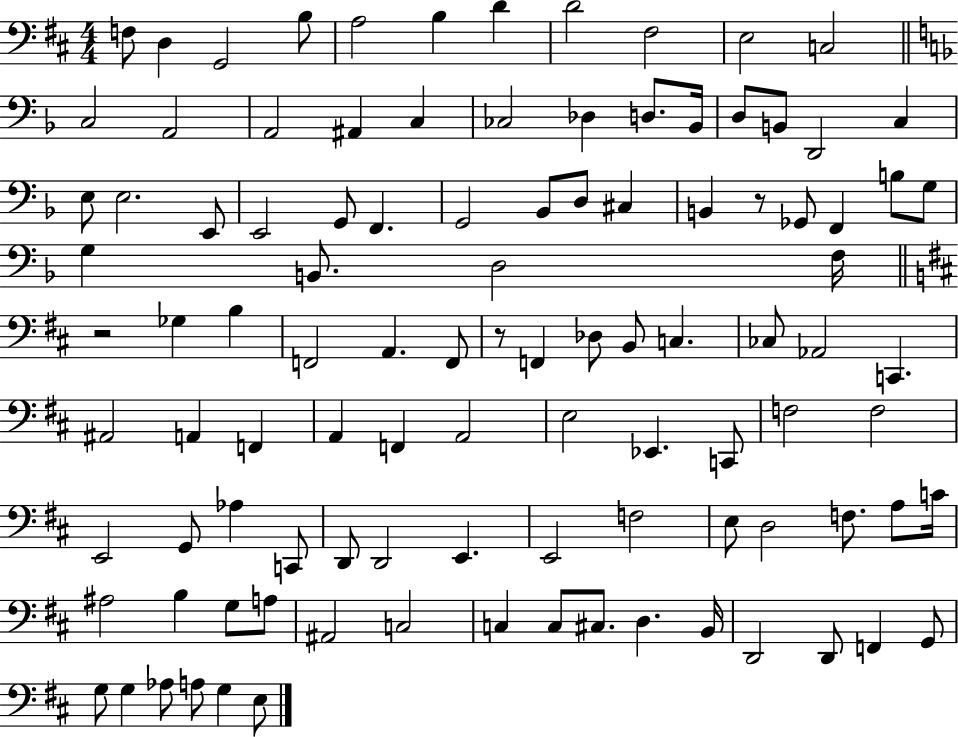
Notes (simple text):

F3/e D3/q G2/h B3/e A3/h B3/q D4/q D4/h F#3/h E3/h C3/h C3/h A2/h A2/h A#2/q C3/q Cb3/h Db3/q D3/e. Bb2/s D3/e B2/e D2/h C3/q E3/e E3/h. E2/e E2/h G2/e F2/q. G2/h Bb2/e D3/e C#3/q B2/q R/e Gb2/e F2/q B3/e G3/e G3/q B2/e. D3/h F3/s R/h Gb3/q B3/q F2/h A2/q. F2/e R/e F2/q Db3/e B2/e C3/q. Cb3/e Ab2/h C2/q. A#2/h A2/q F2/q A2/q F2/q A2/h E3/h Eb2/q. C2/e F3/h F3/h E2/h G2/e Ab3/q C2/e D2/e D2/h E2/q. E2/h F3/h E3/e D3/h F3/e. A3/e C4/s A#3/h B3/q G3/e A3/e A#2/h C3/h C3/q C3/e C#3/e. D3/q. B2/s D2/h D2/e F2/q G2/e G3/e G3/q Ab3/e A3/e G3/q E3/e